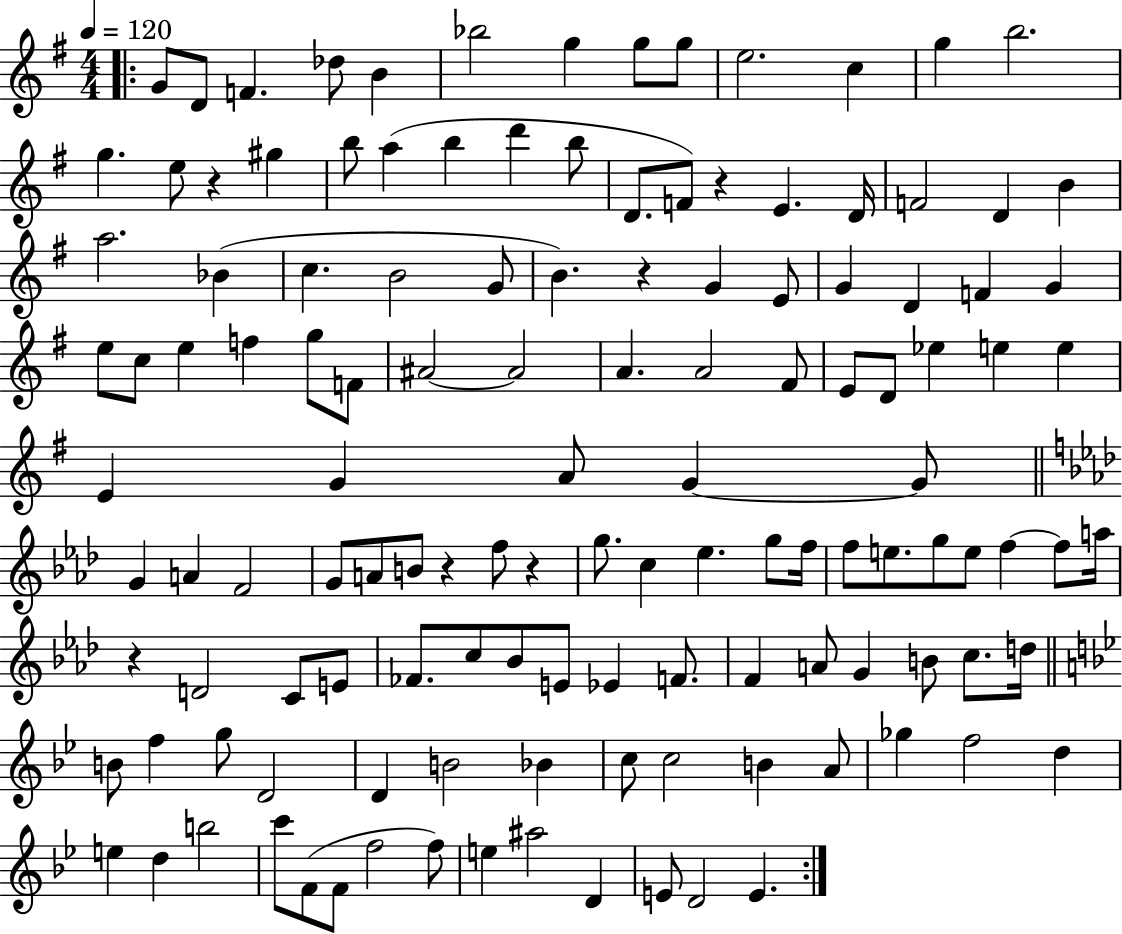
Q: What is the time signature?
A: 4/4